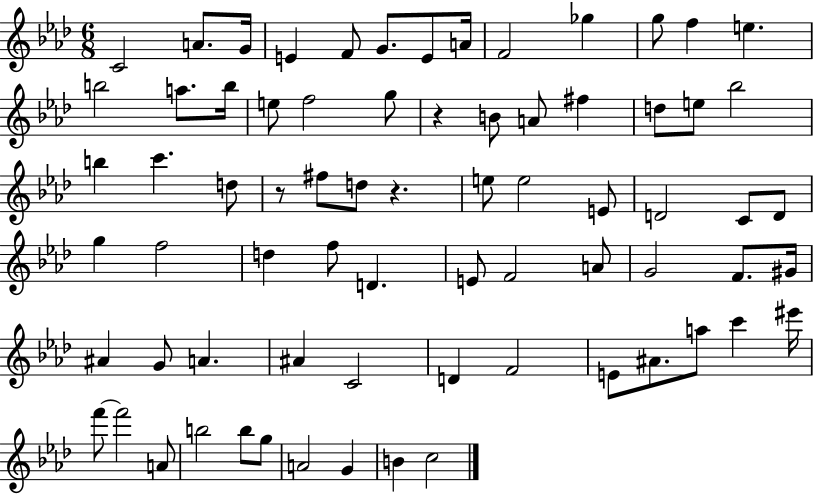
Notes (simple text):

C4/h A4/e. G4/s E4/q F4/e G4/e. E4/e A4/s F4/h Gb5/q G5/e F5/q E5/q. B5/h A5/e. B5/s E5/e F5/h G5/e R/q B4/e A4/e F#5/q D5/e E5/e Bb5/h B5/q C6/q. D5/e R/e F#5/e D5/e R/q. E5/e E5/h E4/e D4/h C4/e D4/e G5/q F5/h D5/q F5/e D4/q. E4/e F4/h A4/e G4/h F4/e. G#4/s A#4/q G4/e A4/q. A#4/q C4/h D4/q F4/h E4/e A#4/e. A5/e C6/q E#6/s F6/e F6/h A4/e B5/h B5/e G5/e A4/h G4/q B4/q C5/h